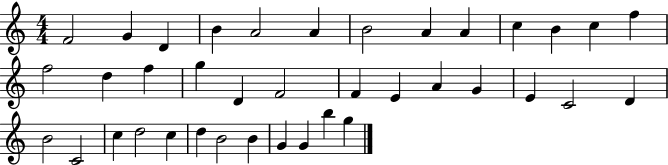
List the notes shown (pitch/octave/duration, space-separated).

F4/h G4/q D4/q B4/q A4/h A4/q B4/h A4/q A4/q C5/q B4/q C5/q F5/q F5/h D5/q F5/q G5/q D4/q F4/h F4/q E4/q A4/q G4/q E4/q C4/h D4/q B4/h C4/h C5/q D5/h C5/q D5/q B4/h B4/q G4/q G4/q B5/q G5/q